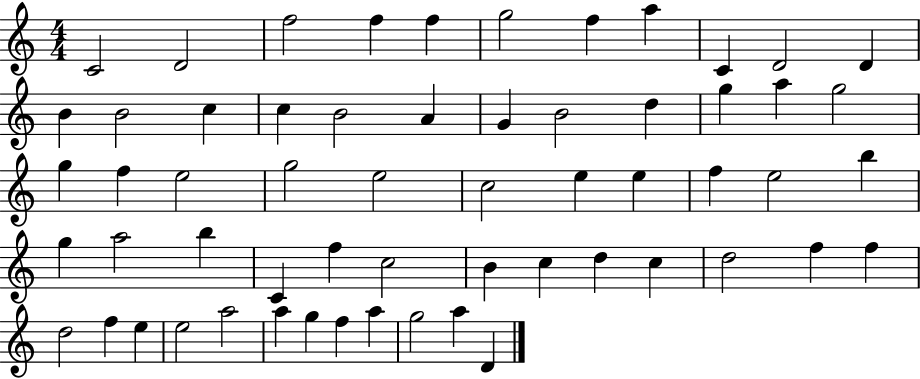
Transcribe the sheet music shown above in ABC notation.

X:1
T:
M:4/4
L:1/8
K:C
C4 D4 | f4 f2 f2 | g4 f2 a2 | C2 D4 D2 |
B2 B4 c2 | c2 B4 A2 | G2 B4 d2 | g2 a2 g4 |
g2 f2 e4 | g4 e4 | c4 e2 e2 | f2 e4 b2 |
g2 a4 b2 | C2 f2 c4 | B2 c2 d2 c2 | d4 f2 f2 |
d4 f2 e2 | e4 a4 | a2 g2 f2 a2 | g4 a2 D2 |]